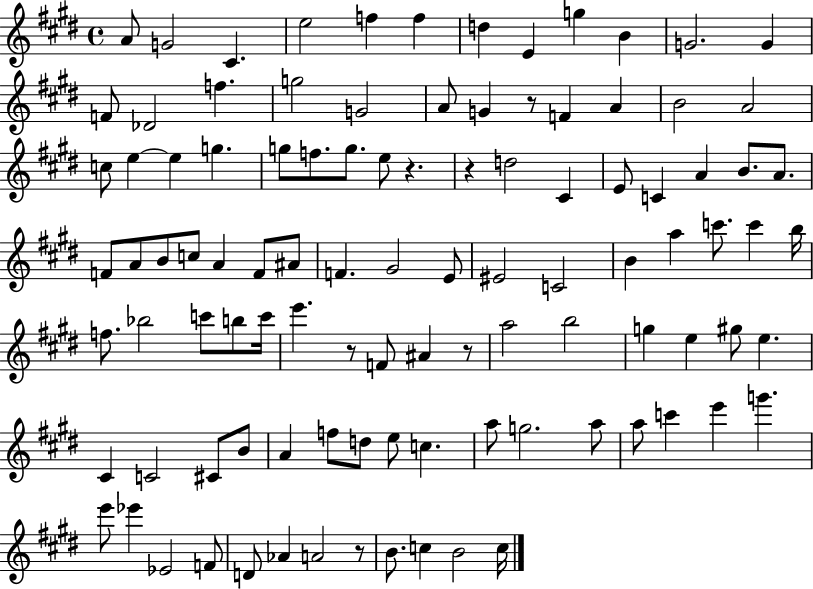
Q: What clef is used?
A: treble